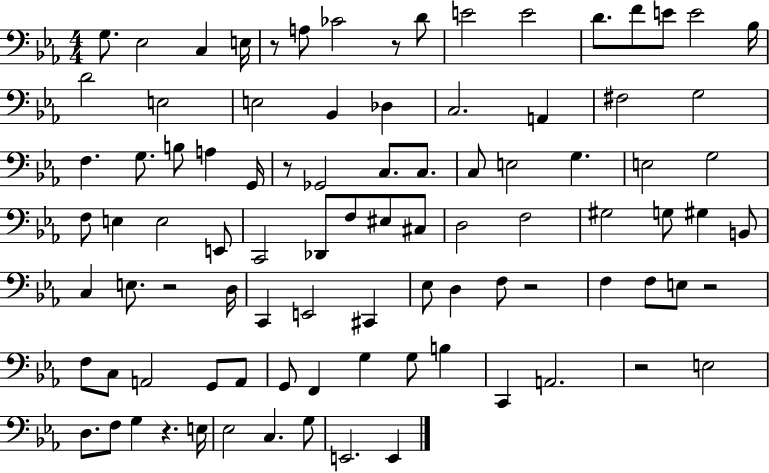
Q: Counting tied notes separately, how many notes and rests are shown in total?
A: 93